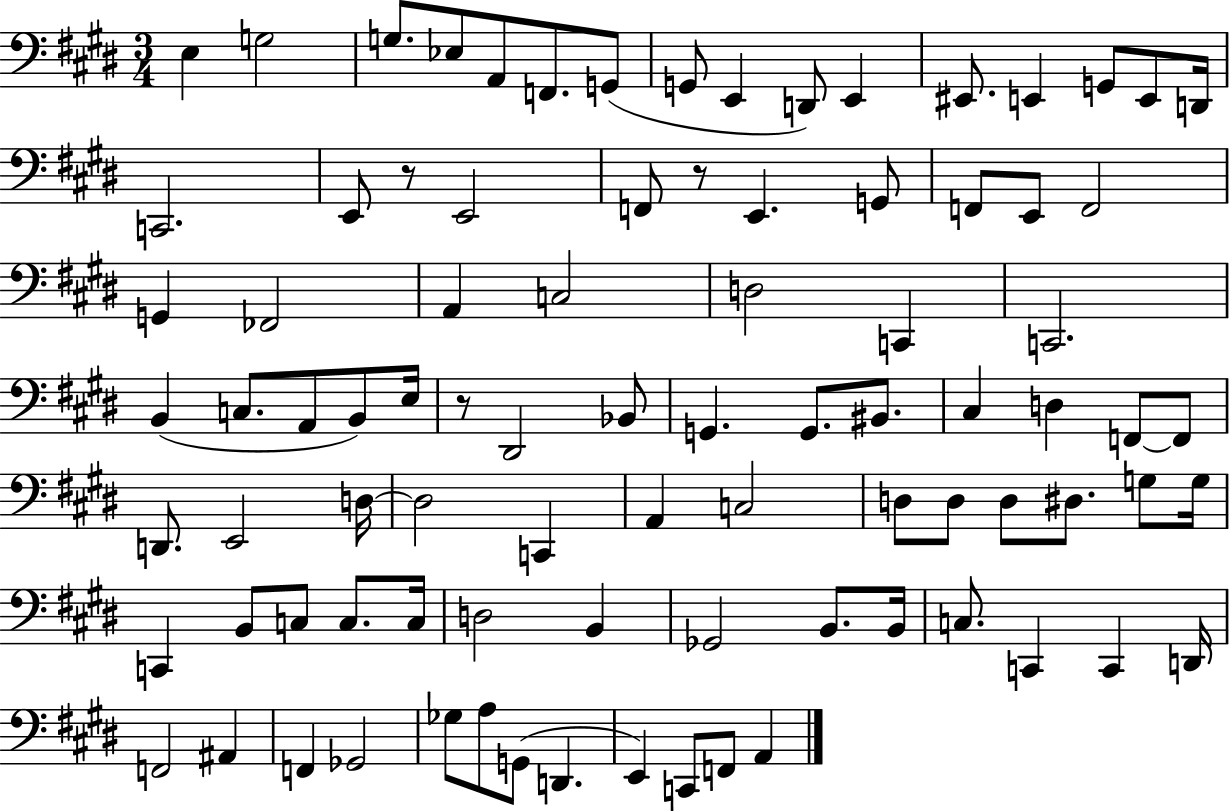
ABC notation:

X:1
T:
M:3/4
L:1/8
K:E clef=bass
E,2 =G,4 | =G,3/2 _E, A,, =F,,3/2 (=G,, | =G,, E,,2 =D,,) E,,2 | ^E,,3/2 =E,,2 =G,, =E,, =D,,/2 |
=C,,6 | E,, z E,,4 | =F,, z E,,3 =G,, | =F,, E,, =F,,4 |
=G,,2 _F,,4 | A,,2 =C,4 | =D,4 =C,,2 | =C,,6 |
(B,,2 =C,3/2 A,, B,,) E,/2 | z D,,4 _B,, | =G,,3 =G,,3/2 ^B,,3/2 | C,2 =D,2 =F,,- =F,, |
=D,,3/2 E,,4 =D,/2- | =D,4 =C,,2 | A,,2 =C,4 | =D, =D, =D, ^D,3/2 =G, =G,/2 |
=C,,2 B,, =C, =C,3/2 =C,/2 | =D,4 B,,2 | _G,,4 B,,3/2 B,,/2 | =C,3/2 =C,,2 =C,,2 =D,,/2 |
=F,,4 ^A,,2 | =F,,2 _G,,4 | _G, A, (=G,, =D,,3 | E,,2) =C,, =F,, A,,2 |]